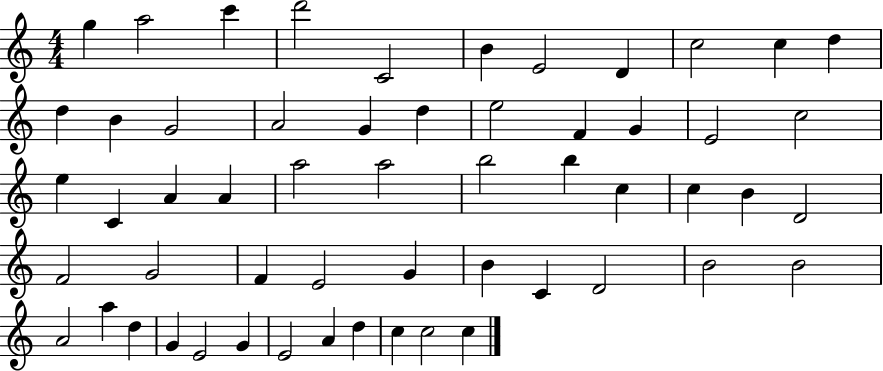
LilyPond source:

{
  \clef treble
  \numericTimeSignature
  \time 4/4
  \key c \major
  g''4 a''2 c'''4 | d'''2 c'2 | b'4 e'2 d'4 | c''2 c''4 d''4 | \break d''4 b'4 g'2 | a'2 g'4 d''4 | e''2 f'4 g'4 | e'2 c''2 | \break e''4 c'4 a'4 a'4 | a''2 a''2 | b''2 b''4 c''4 | c''4 b'4 d'2 | \break f'2 g'2 | f'4 e'2 g'4 | b'4 c'4 d'2 | b'2 b'2 | \break a'2 a''4 d''4 | g'4 e'2 g'4 | e'2 a'4 d''4 | c''4 c''2 c''4 | \break \bar "|."
}